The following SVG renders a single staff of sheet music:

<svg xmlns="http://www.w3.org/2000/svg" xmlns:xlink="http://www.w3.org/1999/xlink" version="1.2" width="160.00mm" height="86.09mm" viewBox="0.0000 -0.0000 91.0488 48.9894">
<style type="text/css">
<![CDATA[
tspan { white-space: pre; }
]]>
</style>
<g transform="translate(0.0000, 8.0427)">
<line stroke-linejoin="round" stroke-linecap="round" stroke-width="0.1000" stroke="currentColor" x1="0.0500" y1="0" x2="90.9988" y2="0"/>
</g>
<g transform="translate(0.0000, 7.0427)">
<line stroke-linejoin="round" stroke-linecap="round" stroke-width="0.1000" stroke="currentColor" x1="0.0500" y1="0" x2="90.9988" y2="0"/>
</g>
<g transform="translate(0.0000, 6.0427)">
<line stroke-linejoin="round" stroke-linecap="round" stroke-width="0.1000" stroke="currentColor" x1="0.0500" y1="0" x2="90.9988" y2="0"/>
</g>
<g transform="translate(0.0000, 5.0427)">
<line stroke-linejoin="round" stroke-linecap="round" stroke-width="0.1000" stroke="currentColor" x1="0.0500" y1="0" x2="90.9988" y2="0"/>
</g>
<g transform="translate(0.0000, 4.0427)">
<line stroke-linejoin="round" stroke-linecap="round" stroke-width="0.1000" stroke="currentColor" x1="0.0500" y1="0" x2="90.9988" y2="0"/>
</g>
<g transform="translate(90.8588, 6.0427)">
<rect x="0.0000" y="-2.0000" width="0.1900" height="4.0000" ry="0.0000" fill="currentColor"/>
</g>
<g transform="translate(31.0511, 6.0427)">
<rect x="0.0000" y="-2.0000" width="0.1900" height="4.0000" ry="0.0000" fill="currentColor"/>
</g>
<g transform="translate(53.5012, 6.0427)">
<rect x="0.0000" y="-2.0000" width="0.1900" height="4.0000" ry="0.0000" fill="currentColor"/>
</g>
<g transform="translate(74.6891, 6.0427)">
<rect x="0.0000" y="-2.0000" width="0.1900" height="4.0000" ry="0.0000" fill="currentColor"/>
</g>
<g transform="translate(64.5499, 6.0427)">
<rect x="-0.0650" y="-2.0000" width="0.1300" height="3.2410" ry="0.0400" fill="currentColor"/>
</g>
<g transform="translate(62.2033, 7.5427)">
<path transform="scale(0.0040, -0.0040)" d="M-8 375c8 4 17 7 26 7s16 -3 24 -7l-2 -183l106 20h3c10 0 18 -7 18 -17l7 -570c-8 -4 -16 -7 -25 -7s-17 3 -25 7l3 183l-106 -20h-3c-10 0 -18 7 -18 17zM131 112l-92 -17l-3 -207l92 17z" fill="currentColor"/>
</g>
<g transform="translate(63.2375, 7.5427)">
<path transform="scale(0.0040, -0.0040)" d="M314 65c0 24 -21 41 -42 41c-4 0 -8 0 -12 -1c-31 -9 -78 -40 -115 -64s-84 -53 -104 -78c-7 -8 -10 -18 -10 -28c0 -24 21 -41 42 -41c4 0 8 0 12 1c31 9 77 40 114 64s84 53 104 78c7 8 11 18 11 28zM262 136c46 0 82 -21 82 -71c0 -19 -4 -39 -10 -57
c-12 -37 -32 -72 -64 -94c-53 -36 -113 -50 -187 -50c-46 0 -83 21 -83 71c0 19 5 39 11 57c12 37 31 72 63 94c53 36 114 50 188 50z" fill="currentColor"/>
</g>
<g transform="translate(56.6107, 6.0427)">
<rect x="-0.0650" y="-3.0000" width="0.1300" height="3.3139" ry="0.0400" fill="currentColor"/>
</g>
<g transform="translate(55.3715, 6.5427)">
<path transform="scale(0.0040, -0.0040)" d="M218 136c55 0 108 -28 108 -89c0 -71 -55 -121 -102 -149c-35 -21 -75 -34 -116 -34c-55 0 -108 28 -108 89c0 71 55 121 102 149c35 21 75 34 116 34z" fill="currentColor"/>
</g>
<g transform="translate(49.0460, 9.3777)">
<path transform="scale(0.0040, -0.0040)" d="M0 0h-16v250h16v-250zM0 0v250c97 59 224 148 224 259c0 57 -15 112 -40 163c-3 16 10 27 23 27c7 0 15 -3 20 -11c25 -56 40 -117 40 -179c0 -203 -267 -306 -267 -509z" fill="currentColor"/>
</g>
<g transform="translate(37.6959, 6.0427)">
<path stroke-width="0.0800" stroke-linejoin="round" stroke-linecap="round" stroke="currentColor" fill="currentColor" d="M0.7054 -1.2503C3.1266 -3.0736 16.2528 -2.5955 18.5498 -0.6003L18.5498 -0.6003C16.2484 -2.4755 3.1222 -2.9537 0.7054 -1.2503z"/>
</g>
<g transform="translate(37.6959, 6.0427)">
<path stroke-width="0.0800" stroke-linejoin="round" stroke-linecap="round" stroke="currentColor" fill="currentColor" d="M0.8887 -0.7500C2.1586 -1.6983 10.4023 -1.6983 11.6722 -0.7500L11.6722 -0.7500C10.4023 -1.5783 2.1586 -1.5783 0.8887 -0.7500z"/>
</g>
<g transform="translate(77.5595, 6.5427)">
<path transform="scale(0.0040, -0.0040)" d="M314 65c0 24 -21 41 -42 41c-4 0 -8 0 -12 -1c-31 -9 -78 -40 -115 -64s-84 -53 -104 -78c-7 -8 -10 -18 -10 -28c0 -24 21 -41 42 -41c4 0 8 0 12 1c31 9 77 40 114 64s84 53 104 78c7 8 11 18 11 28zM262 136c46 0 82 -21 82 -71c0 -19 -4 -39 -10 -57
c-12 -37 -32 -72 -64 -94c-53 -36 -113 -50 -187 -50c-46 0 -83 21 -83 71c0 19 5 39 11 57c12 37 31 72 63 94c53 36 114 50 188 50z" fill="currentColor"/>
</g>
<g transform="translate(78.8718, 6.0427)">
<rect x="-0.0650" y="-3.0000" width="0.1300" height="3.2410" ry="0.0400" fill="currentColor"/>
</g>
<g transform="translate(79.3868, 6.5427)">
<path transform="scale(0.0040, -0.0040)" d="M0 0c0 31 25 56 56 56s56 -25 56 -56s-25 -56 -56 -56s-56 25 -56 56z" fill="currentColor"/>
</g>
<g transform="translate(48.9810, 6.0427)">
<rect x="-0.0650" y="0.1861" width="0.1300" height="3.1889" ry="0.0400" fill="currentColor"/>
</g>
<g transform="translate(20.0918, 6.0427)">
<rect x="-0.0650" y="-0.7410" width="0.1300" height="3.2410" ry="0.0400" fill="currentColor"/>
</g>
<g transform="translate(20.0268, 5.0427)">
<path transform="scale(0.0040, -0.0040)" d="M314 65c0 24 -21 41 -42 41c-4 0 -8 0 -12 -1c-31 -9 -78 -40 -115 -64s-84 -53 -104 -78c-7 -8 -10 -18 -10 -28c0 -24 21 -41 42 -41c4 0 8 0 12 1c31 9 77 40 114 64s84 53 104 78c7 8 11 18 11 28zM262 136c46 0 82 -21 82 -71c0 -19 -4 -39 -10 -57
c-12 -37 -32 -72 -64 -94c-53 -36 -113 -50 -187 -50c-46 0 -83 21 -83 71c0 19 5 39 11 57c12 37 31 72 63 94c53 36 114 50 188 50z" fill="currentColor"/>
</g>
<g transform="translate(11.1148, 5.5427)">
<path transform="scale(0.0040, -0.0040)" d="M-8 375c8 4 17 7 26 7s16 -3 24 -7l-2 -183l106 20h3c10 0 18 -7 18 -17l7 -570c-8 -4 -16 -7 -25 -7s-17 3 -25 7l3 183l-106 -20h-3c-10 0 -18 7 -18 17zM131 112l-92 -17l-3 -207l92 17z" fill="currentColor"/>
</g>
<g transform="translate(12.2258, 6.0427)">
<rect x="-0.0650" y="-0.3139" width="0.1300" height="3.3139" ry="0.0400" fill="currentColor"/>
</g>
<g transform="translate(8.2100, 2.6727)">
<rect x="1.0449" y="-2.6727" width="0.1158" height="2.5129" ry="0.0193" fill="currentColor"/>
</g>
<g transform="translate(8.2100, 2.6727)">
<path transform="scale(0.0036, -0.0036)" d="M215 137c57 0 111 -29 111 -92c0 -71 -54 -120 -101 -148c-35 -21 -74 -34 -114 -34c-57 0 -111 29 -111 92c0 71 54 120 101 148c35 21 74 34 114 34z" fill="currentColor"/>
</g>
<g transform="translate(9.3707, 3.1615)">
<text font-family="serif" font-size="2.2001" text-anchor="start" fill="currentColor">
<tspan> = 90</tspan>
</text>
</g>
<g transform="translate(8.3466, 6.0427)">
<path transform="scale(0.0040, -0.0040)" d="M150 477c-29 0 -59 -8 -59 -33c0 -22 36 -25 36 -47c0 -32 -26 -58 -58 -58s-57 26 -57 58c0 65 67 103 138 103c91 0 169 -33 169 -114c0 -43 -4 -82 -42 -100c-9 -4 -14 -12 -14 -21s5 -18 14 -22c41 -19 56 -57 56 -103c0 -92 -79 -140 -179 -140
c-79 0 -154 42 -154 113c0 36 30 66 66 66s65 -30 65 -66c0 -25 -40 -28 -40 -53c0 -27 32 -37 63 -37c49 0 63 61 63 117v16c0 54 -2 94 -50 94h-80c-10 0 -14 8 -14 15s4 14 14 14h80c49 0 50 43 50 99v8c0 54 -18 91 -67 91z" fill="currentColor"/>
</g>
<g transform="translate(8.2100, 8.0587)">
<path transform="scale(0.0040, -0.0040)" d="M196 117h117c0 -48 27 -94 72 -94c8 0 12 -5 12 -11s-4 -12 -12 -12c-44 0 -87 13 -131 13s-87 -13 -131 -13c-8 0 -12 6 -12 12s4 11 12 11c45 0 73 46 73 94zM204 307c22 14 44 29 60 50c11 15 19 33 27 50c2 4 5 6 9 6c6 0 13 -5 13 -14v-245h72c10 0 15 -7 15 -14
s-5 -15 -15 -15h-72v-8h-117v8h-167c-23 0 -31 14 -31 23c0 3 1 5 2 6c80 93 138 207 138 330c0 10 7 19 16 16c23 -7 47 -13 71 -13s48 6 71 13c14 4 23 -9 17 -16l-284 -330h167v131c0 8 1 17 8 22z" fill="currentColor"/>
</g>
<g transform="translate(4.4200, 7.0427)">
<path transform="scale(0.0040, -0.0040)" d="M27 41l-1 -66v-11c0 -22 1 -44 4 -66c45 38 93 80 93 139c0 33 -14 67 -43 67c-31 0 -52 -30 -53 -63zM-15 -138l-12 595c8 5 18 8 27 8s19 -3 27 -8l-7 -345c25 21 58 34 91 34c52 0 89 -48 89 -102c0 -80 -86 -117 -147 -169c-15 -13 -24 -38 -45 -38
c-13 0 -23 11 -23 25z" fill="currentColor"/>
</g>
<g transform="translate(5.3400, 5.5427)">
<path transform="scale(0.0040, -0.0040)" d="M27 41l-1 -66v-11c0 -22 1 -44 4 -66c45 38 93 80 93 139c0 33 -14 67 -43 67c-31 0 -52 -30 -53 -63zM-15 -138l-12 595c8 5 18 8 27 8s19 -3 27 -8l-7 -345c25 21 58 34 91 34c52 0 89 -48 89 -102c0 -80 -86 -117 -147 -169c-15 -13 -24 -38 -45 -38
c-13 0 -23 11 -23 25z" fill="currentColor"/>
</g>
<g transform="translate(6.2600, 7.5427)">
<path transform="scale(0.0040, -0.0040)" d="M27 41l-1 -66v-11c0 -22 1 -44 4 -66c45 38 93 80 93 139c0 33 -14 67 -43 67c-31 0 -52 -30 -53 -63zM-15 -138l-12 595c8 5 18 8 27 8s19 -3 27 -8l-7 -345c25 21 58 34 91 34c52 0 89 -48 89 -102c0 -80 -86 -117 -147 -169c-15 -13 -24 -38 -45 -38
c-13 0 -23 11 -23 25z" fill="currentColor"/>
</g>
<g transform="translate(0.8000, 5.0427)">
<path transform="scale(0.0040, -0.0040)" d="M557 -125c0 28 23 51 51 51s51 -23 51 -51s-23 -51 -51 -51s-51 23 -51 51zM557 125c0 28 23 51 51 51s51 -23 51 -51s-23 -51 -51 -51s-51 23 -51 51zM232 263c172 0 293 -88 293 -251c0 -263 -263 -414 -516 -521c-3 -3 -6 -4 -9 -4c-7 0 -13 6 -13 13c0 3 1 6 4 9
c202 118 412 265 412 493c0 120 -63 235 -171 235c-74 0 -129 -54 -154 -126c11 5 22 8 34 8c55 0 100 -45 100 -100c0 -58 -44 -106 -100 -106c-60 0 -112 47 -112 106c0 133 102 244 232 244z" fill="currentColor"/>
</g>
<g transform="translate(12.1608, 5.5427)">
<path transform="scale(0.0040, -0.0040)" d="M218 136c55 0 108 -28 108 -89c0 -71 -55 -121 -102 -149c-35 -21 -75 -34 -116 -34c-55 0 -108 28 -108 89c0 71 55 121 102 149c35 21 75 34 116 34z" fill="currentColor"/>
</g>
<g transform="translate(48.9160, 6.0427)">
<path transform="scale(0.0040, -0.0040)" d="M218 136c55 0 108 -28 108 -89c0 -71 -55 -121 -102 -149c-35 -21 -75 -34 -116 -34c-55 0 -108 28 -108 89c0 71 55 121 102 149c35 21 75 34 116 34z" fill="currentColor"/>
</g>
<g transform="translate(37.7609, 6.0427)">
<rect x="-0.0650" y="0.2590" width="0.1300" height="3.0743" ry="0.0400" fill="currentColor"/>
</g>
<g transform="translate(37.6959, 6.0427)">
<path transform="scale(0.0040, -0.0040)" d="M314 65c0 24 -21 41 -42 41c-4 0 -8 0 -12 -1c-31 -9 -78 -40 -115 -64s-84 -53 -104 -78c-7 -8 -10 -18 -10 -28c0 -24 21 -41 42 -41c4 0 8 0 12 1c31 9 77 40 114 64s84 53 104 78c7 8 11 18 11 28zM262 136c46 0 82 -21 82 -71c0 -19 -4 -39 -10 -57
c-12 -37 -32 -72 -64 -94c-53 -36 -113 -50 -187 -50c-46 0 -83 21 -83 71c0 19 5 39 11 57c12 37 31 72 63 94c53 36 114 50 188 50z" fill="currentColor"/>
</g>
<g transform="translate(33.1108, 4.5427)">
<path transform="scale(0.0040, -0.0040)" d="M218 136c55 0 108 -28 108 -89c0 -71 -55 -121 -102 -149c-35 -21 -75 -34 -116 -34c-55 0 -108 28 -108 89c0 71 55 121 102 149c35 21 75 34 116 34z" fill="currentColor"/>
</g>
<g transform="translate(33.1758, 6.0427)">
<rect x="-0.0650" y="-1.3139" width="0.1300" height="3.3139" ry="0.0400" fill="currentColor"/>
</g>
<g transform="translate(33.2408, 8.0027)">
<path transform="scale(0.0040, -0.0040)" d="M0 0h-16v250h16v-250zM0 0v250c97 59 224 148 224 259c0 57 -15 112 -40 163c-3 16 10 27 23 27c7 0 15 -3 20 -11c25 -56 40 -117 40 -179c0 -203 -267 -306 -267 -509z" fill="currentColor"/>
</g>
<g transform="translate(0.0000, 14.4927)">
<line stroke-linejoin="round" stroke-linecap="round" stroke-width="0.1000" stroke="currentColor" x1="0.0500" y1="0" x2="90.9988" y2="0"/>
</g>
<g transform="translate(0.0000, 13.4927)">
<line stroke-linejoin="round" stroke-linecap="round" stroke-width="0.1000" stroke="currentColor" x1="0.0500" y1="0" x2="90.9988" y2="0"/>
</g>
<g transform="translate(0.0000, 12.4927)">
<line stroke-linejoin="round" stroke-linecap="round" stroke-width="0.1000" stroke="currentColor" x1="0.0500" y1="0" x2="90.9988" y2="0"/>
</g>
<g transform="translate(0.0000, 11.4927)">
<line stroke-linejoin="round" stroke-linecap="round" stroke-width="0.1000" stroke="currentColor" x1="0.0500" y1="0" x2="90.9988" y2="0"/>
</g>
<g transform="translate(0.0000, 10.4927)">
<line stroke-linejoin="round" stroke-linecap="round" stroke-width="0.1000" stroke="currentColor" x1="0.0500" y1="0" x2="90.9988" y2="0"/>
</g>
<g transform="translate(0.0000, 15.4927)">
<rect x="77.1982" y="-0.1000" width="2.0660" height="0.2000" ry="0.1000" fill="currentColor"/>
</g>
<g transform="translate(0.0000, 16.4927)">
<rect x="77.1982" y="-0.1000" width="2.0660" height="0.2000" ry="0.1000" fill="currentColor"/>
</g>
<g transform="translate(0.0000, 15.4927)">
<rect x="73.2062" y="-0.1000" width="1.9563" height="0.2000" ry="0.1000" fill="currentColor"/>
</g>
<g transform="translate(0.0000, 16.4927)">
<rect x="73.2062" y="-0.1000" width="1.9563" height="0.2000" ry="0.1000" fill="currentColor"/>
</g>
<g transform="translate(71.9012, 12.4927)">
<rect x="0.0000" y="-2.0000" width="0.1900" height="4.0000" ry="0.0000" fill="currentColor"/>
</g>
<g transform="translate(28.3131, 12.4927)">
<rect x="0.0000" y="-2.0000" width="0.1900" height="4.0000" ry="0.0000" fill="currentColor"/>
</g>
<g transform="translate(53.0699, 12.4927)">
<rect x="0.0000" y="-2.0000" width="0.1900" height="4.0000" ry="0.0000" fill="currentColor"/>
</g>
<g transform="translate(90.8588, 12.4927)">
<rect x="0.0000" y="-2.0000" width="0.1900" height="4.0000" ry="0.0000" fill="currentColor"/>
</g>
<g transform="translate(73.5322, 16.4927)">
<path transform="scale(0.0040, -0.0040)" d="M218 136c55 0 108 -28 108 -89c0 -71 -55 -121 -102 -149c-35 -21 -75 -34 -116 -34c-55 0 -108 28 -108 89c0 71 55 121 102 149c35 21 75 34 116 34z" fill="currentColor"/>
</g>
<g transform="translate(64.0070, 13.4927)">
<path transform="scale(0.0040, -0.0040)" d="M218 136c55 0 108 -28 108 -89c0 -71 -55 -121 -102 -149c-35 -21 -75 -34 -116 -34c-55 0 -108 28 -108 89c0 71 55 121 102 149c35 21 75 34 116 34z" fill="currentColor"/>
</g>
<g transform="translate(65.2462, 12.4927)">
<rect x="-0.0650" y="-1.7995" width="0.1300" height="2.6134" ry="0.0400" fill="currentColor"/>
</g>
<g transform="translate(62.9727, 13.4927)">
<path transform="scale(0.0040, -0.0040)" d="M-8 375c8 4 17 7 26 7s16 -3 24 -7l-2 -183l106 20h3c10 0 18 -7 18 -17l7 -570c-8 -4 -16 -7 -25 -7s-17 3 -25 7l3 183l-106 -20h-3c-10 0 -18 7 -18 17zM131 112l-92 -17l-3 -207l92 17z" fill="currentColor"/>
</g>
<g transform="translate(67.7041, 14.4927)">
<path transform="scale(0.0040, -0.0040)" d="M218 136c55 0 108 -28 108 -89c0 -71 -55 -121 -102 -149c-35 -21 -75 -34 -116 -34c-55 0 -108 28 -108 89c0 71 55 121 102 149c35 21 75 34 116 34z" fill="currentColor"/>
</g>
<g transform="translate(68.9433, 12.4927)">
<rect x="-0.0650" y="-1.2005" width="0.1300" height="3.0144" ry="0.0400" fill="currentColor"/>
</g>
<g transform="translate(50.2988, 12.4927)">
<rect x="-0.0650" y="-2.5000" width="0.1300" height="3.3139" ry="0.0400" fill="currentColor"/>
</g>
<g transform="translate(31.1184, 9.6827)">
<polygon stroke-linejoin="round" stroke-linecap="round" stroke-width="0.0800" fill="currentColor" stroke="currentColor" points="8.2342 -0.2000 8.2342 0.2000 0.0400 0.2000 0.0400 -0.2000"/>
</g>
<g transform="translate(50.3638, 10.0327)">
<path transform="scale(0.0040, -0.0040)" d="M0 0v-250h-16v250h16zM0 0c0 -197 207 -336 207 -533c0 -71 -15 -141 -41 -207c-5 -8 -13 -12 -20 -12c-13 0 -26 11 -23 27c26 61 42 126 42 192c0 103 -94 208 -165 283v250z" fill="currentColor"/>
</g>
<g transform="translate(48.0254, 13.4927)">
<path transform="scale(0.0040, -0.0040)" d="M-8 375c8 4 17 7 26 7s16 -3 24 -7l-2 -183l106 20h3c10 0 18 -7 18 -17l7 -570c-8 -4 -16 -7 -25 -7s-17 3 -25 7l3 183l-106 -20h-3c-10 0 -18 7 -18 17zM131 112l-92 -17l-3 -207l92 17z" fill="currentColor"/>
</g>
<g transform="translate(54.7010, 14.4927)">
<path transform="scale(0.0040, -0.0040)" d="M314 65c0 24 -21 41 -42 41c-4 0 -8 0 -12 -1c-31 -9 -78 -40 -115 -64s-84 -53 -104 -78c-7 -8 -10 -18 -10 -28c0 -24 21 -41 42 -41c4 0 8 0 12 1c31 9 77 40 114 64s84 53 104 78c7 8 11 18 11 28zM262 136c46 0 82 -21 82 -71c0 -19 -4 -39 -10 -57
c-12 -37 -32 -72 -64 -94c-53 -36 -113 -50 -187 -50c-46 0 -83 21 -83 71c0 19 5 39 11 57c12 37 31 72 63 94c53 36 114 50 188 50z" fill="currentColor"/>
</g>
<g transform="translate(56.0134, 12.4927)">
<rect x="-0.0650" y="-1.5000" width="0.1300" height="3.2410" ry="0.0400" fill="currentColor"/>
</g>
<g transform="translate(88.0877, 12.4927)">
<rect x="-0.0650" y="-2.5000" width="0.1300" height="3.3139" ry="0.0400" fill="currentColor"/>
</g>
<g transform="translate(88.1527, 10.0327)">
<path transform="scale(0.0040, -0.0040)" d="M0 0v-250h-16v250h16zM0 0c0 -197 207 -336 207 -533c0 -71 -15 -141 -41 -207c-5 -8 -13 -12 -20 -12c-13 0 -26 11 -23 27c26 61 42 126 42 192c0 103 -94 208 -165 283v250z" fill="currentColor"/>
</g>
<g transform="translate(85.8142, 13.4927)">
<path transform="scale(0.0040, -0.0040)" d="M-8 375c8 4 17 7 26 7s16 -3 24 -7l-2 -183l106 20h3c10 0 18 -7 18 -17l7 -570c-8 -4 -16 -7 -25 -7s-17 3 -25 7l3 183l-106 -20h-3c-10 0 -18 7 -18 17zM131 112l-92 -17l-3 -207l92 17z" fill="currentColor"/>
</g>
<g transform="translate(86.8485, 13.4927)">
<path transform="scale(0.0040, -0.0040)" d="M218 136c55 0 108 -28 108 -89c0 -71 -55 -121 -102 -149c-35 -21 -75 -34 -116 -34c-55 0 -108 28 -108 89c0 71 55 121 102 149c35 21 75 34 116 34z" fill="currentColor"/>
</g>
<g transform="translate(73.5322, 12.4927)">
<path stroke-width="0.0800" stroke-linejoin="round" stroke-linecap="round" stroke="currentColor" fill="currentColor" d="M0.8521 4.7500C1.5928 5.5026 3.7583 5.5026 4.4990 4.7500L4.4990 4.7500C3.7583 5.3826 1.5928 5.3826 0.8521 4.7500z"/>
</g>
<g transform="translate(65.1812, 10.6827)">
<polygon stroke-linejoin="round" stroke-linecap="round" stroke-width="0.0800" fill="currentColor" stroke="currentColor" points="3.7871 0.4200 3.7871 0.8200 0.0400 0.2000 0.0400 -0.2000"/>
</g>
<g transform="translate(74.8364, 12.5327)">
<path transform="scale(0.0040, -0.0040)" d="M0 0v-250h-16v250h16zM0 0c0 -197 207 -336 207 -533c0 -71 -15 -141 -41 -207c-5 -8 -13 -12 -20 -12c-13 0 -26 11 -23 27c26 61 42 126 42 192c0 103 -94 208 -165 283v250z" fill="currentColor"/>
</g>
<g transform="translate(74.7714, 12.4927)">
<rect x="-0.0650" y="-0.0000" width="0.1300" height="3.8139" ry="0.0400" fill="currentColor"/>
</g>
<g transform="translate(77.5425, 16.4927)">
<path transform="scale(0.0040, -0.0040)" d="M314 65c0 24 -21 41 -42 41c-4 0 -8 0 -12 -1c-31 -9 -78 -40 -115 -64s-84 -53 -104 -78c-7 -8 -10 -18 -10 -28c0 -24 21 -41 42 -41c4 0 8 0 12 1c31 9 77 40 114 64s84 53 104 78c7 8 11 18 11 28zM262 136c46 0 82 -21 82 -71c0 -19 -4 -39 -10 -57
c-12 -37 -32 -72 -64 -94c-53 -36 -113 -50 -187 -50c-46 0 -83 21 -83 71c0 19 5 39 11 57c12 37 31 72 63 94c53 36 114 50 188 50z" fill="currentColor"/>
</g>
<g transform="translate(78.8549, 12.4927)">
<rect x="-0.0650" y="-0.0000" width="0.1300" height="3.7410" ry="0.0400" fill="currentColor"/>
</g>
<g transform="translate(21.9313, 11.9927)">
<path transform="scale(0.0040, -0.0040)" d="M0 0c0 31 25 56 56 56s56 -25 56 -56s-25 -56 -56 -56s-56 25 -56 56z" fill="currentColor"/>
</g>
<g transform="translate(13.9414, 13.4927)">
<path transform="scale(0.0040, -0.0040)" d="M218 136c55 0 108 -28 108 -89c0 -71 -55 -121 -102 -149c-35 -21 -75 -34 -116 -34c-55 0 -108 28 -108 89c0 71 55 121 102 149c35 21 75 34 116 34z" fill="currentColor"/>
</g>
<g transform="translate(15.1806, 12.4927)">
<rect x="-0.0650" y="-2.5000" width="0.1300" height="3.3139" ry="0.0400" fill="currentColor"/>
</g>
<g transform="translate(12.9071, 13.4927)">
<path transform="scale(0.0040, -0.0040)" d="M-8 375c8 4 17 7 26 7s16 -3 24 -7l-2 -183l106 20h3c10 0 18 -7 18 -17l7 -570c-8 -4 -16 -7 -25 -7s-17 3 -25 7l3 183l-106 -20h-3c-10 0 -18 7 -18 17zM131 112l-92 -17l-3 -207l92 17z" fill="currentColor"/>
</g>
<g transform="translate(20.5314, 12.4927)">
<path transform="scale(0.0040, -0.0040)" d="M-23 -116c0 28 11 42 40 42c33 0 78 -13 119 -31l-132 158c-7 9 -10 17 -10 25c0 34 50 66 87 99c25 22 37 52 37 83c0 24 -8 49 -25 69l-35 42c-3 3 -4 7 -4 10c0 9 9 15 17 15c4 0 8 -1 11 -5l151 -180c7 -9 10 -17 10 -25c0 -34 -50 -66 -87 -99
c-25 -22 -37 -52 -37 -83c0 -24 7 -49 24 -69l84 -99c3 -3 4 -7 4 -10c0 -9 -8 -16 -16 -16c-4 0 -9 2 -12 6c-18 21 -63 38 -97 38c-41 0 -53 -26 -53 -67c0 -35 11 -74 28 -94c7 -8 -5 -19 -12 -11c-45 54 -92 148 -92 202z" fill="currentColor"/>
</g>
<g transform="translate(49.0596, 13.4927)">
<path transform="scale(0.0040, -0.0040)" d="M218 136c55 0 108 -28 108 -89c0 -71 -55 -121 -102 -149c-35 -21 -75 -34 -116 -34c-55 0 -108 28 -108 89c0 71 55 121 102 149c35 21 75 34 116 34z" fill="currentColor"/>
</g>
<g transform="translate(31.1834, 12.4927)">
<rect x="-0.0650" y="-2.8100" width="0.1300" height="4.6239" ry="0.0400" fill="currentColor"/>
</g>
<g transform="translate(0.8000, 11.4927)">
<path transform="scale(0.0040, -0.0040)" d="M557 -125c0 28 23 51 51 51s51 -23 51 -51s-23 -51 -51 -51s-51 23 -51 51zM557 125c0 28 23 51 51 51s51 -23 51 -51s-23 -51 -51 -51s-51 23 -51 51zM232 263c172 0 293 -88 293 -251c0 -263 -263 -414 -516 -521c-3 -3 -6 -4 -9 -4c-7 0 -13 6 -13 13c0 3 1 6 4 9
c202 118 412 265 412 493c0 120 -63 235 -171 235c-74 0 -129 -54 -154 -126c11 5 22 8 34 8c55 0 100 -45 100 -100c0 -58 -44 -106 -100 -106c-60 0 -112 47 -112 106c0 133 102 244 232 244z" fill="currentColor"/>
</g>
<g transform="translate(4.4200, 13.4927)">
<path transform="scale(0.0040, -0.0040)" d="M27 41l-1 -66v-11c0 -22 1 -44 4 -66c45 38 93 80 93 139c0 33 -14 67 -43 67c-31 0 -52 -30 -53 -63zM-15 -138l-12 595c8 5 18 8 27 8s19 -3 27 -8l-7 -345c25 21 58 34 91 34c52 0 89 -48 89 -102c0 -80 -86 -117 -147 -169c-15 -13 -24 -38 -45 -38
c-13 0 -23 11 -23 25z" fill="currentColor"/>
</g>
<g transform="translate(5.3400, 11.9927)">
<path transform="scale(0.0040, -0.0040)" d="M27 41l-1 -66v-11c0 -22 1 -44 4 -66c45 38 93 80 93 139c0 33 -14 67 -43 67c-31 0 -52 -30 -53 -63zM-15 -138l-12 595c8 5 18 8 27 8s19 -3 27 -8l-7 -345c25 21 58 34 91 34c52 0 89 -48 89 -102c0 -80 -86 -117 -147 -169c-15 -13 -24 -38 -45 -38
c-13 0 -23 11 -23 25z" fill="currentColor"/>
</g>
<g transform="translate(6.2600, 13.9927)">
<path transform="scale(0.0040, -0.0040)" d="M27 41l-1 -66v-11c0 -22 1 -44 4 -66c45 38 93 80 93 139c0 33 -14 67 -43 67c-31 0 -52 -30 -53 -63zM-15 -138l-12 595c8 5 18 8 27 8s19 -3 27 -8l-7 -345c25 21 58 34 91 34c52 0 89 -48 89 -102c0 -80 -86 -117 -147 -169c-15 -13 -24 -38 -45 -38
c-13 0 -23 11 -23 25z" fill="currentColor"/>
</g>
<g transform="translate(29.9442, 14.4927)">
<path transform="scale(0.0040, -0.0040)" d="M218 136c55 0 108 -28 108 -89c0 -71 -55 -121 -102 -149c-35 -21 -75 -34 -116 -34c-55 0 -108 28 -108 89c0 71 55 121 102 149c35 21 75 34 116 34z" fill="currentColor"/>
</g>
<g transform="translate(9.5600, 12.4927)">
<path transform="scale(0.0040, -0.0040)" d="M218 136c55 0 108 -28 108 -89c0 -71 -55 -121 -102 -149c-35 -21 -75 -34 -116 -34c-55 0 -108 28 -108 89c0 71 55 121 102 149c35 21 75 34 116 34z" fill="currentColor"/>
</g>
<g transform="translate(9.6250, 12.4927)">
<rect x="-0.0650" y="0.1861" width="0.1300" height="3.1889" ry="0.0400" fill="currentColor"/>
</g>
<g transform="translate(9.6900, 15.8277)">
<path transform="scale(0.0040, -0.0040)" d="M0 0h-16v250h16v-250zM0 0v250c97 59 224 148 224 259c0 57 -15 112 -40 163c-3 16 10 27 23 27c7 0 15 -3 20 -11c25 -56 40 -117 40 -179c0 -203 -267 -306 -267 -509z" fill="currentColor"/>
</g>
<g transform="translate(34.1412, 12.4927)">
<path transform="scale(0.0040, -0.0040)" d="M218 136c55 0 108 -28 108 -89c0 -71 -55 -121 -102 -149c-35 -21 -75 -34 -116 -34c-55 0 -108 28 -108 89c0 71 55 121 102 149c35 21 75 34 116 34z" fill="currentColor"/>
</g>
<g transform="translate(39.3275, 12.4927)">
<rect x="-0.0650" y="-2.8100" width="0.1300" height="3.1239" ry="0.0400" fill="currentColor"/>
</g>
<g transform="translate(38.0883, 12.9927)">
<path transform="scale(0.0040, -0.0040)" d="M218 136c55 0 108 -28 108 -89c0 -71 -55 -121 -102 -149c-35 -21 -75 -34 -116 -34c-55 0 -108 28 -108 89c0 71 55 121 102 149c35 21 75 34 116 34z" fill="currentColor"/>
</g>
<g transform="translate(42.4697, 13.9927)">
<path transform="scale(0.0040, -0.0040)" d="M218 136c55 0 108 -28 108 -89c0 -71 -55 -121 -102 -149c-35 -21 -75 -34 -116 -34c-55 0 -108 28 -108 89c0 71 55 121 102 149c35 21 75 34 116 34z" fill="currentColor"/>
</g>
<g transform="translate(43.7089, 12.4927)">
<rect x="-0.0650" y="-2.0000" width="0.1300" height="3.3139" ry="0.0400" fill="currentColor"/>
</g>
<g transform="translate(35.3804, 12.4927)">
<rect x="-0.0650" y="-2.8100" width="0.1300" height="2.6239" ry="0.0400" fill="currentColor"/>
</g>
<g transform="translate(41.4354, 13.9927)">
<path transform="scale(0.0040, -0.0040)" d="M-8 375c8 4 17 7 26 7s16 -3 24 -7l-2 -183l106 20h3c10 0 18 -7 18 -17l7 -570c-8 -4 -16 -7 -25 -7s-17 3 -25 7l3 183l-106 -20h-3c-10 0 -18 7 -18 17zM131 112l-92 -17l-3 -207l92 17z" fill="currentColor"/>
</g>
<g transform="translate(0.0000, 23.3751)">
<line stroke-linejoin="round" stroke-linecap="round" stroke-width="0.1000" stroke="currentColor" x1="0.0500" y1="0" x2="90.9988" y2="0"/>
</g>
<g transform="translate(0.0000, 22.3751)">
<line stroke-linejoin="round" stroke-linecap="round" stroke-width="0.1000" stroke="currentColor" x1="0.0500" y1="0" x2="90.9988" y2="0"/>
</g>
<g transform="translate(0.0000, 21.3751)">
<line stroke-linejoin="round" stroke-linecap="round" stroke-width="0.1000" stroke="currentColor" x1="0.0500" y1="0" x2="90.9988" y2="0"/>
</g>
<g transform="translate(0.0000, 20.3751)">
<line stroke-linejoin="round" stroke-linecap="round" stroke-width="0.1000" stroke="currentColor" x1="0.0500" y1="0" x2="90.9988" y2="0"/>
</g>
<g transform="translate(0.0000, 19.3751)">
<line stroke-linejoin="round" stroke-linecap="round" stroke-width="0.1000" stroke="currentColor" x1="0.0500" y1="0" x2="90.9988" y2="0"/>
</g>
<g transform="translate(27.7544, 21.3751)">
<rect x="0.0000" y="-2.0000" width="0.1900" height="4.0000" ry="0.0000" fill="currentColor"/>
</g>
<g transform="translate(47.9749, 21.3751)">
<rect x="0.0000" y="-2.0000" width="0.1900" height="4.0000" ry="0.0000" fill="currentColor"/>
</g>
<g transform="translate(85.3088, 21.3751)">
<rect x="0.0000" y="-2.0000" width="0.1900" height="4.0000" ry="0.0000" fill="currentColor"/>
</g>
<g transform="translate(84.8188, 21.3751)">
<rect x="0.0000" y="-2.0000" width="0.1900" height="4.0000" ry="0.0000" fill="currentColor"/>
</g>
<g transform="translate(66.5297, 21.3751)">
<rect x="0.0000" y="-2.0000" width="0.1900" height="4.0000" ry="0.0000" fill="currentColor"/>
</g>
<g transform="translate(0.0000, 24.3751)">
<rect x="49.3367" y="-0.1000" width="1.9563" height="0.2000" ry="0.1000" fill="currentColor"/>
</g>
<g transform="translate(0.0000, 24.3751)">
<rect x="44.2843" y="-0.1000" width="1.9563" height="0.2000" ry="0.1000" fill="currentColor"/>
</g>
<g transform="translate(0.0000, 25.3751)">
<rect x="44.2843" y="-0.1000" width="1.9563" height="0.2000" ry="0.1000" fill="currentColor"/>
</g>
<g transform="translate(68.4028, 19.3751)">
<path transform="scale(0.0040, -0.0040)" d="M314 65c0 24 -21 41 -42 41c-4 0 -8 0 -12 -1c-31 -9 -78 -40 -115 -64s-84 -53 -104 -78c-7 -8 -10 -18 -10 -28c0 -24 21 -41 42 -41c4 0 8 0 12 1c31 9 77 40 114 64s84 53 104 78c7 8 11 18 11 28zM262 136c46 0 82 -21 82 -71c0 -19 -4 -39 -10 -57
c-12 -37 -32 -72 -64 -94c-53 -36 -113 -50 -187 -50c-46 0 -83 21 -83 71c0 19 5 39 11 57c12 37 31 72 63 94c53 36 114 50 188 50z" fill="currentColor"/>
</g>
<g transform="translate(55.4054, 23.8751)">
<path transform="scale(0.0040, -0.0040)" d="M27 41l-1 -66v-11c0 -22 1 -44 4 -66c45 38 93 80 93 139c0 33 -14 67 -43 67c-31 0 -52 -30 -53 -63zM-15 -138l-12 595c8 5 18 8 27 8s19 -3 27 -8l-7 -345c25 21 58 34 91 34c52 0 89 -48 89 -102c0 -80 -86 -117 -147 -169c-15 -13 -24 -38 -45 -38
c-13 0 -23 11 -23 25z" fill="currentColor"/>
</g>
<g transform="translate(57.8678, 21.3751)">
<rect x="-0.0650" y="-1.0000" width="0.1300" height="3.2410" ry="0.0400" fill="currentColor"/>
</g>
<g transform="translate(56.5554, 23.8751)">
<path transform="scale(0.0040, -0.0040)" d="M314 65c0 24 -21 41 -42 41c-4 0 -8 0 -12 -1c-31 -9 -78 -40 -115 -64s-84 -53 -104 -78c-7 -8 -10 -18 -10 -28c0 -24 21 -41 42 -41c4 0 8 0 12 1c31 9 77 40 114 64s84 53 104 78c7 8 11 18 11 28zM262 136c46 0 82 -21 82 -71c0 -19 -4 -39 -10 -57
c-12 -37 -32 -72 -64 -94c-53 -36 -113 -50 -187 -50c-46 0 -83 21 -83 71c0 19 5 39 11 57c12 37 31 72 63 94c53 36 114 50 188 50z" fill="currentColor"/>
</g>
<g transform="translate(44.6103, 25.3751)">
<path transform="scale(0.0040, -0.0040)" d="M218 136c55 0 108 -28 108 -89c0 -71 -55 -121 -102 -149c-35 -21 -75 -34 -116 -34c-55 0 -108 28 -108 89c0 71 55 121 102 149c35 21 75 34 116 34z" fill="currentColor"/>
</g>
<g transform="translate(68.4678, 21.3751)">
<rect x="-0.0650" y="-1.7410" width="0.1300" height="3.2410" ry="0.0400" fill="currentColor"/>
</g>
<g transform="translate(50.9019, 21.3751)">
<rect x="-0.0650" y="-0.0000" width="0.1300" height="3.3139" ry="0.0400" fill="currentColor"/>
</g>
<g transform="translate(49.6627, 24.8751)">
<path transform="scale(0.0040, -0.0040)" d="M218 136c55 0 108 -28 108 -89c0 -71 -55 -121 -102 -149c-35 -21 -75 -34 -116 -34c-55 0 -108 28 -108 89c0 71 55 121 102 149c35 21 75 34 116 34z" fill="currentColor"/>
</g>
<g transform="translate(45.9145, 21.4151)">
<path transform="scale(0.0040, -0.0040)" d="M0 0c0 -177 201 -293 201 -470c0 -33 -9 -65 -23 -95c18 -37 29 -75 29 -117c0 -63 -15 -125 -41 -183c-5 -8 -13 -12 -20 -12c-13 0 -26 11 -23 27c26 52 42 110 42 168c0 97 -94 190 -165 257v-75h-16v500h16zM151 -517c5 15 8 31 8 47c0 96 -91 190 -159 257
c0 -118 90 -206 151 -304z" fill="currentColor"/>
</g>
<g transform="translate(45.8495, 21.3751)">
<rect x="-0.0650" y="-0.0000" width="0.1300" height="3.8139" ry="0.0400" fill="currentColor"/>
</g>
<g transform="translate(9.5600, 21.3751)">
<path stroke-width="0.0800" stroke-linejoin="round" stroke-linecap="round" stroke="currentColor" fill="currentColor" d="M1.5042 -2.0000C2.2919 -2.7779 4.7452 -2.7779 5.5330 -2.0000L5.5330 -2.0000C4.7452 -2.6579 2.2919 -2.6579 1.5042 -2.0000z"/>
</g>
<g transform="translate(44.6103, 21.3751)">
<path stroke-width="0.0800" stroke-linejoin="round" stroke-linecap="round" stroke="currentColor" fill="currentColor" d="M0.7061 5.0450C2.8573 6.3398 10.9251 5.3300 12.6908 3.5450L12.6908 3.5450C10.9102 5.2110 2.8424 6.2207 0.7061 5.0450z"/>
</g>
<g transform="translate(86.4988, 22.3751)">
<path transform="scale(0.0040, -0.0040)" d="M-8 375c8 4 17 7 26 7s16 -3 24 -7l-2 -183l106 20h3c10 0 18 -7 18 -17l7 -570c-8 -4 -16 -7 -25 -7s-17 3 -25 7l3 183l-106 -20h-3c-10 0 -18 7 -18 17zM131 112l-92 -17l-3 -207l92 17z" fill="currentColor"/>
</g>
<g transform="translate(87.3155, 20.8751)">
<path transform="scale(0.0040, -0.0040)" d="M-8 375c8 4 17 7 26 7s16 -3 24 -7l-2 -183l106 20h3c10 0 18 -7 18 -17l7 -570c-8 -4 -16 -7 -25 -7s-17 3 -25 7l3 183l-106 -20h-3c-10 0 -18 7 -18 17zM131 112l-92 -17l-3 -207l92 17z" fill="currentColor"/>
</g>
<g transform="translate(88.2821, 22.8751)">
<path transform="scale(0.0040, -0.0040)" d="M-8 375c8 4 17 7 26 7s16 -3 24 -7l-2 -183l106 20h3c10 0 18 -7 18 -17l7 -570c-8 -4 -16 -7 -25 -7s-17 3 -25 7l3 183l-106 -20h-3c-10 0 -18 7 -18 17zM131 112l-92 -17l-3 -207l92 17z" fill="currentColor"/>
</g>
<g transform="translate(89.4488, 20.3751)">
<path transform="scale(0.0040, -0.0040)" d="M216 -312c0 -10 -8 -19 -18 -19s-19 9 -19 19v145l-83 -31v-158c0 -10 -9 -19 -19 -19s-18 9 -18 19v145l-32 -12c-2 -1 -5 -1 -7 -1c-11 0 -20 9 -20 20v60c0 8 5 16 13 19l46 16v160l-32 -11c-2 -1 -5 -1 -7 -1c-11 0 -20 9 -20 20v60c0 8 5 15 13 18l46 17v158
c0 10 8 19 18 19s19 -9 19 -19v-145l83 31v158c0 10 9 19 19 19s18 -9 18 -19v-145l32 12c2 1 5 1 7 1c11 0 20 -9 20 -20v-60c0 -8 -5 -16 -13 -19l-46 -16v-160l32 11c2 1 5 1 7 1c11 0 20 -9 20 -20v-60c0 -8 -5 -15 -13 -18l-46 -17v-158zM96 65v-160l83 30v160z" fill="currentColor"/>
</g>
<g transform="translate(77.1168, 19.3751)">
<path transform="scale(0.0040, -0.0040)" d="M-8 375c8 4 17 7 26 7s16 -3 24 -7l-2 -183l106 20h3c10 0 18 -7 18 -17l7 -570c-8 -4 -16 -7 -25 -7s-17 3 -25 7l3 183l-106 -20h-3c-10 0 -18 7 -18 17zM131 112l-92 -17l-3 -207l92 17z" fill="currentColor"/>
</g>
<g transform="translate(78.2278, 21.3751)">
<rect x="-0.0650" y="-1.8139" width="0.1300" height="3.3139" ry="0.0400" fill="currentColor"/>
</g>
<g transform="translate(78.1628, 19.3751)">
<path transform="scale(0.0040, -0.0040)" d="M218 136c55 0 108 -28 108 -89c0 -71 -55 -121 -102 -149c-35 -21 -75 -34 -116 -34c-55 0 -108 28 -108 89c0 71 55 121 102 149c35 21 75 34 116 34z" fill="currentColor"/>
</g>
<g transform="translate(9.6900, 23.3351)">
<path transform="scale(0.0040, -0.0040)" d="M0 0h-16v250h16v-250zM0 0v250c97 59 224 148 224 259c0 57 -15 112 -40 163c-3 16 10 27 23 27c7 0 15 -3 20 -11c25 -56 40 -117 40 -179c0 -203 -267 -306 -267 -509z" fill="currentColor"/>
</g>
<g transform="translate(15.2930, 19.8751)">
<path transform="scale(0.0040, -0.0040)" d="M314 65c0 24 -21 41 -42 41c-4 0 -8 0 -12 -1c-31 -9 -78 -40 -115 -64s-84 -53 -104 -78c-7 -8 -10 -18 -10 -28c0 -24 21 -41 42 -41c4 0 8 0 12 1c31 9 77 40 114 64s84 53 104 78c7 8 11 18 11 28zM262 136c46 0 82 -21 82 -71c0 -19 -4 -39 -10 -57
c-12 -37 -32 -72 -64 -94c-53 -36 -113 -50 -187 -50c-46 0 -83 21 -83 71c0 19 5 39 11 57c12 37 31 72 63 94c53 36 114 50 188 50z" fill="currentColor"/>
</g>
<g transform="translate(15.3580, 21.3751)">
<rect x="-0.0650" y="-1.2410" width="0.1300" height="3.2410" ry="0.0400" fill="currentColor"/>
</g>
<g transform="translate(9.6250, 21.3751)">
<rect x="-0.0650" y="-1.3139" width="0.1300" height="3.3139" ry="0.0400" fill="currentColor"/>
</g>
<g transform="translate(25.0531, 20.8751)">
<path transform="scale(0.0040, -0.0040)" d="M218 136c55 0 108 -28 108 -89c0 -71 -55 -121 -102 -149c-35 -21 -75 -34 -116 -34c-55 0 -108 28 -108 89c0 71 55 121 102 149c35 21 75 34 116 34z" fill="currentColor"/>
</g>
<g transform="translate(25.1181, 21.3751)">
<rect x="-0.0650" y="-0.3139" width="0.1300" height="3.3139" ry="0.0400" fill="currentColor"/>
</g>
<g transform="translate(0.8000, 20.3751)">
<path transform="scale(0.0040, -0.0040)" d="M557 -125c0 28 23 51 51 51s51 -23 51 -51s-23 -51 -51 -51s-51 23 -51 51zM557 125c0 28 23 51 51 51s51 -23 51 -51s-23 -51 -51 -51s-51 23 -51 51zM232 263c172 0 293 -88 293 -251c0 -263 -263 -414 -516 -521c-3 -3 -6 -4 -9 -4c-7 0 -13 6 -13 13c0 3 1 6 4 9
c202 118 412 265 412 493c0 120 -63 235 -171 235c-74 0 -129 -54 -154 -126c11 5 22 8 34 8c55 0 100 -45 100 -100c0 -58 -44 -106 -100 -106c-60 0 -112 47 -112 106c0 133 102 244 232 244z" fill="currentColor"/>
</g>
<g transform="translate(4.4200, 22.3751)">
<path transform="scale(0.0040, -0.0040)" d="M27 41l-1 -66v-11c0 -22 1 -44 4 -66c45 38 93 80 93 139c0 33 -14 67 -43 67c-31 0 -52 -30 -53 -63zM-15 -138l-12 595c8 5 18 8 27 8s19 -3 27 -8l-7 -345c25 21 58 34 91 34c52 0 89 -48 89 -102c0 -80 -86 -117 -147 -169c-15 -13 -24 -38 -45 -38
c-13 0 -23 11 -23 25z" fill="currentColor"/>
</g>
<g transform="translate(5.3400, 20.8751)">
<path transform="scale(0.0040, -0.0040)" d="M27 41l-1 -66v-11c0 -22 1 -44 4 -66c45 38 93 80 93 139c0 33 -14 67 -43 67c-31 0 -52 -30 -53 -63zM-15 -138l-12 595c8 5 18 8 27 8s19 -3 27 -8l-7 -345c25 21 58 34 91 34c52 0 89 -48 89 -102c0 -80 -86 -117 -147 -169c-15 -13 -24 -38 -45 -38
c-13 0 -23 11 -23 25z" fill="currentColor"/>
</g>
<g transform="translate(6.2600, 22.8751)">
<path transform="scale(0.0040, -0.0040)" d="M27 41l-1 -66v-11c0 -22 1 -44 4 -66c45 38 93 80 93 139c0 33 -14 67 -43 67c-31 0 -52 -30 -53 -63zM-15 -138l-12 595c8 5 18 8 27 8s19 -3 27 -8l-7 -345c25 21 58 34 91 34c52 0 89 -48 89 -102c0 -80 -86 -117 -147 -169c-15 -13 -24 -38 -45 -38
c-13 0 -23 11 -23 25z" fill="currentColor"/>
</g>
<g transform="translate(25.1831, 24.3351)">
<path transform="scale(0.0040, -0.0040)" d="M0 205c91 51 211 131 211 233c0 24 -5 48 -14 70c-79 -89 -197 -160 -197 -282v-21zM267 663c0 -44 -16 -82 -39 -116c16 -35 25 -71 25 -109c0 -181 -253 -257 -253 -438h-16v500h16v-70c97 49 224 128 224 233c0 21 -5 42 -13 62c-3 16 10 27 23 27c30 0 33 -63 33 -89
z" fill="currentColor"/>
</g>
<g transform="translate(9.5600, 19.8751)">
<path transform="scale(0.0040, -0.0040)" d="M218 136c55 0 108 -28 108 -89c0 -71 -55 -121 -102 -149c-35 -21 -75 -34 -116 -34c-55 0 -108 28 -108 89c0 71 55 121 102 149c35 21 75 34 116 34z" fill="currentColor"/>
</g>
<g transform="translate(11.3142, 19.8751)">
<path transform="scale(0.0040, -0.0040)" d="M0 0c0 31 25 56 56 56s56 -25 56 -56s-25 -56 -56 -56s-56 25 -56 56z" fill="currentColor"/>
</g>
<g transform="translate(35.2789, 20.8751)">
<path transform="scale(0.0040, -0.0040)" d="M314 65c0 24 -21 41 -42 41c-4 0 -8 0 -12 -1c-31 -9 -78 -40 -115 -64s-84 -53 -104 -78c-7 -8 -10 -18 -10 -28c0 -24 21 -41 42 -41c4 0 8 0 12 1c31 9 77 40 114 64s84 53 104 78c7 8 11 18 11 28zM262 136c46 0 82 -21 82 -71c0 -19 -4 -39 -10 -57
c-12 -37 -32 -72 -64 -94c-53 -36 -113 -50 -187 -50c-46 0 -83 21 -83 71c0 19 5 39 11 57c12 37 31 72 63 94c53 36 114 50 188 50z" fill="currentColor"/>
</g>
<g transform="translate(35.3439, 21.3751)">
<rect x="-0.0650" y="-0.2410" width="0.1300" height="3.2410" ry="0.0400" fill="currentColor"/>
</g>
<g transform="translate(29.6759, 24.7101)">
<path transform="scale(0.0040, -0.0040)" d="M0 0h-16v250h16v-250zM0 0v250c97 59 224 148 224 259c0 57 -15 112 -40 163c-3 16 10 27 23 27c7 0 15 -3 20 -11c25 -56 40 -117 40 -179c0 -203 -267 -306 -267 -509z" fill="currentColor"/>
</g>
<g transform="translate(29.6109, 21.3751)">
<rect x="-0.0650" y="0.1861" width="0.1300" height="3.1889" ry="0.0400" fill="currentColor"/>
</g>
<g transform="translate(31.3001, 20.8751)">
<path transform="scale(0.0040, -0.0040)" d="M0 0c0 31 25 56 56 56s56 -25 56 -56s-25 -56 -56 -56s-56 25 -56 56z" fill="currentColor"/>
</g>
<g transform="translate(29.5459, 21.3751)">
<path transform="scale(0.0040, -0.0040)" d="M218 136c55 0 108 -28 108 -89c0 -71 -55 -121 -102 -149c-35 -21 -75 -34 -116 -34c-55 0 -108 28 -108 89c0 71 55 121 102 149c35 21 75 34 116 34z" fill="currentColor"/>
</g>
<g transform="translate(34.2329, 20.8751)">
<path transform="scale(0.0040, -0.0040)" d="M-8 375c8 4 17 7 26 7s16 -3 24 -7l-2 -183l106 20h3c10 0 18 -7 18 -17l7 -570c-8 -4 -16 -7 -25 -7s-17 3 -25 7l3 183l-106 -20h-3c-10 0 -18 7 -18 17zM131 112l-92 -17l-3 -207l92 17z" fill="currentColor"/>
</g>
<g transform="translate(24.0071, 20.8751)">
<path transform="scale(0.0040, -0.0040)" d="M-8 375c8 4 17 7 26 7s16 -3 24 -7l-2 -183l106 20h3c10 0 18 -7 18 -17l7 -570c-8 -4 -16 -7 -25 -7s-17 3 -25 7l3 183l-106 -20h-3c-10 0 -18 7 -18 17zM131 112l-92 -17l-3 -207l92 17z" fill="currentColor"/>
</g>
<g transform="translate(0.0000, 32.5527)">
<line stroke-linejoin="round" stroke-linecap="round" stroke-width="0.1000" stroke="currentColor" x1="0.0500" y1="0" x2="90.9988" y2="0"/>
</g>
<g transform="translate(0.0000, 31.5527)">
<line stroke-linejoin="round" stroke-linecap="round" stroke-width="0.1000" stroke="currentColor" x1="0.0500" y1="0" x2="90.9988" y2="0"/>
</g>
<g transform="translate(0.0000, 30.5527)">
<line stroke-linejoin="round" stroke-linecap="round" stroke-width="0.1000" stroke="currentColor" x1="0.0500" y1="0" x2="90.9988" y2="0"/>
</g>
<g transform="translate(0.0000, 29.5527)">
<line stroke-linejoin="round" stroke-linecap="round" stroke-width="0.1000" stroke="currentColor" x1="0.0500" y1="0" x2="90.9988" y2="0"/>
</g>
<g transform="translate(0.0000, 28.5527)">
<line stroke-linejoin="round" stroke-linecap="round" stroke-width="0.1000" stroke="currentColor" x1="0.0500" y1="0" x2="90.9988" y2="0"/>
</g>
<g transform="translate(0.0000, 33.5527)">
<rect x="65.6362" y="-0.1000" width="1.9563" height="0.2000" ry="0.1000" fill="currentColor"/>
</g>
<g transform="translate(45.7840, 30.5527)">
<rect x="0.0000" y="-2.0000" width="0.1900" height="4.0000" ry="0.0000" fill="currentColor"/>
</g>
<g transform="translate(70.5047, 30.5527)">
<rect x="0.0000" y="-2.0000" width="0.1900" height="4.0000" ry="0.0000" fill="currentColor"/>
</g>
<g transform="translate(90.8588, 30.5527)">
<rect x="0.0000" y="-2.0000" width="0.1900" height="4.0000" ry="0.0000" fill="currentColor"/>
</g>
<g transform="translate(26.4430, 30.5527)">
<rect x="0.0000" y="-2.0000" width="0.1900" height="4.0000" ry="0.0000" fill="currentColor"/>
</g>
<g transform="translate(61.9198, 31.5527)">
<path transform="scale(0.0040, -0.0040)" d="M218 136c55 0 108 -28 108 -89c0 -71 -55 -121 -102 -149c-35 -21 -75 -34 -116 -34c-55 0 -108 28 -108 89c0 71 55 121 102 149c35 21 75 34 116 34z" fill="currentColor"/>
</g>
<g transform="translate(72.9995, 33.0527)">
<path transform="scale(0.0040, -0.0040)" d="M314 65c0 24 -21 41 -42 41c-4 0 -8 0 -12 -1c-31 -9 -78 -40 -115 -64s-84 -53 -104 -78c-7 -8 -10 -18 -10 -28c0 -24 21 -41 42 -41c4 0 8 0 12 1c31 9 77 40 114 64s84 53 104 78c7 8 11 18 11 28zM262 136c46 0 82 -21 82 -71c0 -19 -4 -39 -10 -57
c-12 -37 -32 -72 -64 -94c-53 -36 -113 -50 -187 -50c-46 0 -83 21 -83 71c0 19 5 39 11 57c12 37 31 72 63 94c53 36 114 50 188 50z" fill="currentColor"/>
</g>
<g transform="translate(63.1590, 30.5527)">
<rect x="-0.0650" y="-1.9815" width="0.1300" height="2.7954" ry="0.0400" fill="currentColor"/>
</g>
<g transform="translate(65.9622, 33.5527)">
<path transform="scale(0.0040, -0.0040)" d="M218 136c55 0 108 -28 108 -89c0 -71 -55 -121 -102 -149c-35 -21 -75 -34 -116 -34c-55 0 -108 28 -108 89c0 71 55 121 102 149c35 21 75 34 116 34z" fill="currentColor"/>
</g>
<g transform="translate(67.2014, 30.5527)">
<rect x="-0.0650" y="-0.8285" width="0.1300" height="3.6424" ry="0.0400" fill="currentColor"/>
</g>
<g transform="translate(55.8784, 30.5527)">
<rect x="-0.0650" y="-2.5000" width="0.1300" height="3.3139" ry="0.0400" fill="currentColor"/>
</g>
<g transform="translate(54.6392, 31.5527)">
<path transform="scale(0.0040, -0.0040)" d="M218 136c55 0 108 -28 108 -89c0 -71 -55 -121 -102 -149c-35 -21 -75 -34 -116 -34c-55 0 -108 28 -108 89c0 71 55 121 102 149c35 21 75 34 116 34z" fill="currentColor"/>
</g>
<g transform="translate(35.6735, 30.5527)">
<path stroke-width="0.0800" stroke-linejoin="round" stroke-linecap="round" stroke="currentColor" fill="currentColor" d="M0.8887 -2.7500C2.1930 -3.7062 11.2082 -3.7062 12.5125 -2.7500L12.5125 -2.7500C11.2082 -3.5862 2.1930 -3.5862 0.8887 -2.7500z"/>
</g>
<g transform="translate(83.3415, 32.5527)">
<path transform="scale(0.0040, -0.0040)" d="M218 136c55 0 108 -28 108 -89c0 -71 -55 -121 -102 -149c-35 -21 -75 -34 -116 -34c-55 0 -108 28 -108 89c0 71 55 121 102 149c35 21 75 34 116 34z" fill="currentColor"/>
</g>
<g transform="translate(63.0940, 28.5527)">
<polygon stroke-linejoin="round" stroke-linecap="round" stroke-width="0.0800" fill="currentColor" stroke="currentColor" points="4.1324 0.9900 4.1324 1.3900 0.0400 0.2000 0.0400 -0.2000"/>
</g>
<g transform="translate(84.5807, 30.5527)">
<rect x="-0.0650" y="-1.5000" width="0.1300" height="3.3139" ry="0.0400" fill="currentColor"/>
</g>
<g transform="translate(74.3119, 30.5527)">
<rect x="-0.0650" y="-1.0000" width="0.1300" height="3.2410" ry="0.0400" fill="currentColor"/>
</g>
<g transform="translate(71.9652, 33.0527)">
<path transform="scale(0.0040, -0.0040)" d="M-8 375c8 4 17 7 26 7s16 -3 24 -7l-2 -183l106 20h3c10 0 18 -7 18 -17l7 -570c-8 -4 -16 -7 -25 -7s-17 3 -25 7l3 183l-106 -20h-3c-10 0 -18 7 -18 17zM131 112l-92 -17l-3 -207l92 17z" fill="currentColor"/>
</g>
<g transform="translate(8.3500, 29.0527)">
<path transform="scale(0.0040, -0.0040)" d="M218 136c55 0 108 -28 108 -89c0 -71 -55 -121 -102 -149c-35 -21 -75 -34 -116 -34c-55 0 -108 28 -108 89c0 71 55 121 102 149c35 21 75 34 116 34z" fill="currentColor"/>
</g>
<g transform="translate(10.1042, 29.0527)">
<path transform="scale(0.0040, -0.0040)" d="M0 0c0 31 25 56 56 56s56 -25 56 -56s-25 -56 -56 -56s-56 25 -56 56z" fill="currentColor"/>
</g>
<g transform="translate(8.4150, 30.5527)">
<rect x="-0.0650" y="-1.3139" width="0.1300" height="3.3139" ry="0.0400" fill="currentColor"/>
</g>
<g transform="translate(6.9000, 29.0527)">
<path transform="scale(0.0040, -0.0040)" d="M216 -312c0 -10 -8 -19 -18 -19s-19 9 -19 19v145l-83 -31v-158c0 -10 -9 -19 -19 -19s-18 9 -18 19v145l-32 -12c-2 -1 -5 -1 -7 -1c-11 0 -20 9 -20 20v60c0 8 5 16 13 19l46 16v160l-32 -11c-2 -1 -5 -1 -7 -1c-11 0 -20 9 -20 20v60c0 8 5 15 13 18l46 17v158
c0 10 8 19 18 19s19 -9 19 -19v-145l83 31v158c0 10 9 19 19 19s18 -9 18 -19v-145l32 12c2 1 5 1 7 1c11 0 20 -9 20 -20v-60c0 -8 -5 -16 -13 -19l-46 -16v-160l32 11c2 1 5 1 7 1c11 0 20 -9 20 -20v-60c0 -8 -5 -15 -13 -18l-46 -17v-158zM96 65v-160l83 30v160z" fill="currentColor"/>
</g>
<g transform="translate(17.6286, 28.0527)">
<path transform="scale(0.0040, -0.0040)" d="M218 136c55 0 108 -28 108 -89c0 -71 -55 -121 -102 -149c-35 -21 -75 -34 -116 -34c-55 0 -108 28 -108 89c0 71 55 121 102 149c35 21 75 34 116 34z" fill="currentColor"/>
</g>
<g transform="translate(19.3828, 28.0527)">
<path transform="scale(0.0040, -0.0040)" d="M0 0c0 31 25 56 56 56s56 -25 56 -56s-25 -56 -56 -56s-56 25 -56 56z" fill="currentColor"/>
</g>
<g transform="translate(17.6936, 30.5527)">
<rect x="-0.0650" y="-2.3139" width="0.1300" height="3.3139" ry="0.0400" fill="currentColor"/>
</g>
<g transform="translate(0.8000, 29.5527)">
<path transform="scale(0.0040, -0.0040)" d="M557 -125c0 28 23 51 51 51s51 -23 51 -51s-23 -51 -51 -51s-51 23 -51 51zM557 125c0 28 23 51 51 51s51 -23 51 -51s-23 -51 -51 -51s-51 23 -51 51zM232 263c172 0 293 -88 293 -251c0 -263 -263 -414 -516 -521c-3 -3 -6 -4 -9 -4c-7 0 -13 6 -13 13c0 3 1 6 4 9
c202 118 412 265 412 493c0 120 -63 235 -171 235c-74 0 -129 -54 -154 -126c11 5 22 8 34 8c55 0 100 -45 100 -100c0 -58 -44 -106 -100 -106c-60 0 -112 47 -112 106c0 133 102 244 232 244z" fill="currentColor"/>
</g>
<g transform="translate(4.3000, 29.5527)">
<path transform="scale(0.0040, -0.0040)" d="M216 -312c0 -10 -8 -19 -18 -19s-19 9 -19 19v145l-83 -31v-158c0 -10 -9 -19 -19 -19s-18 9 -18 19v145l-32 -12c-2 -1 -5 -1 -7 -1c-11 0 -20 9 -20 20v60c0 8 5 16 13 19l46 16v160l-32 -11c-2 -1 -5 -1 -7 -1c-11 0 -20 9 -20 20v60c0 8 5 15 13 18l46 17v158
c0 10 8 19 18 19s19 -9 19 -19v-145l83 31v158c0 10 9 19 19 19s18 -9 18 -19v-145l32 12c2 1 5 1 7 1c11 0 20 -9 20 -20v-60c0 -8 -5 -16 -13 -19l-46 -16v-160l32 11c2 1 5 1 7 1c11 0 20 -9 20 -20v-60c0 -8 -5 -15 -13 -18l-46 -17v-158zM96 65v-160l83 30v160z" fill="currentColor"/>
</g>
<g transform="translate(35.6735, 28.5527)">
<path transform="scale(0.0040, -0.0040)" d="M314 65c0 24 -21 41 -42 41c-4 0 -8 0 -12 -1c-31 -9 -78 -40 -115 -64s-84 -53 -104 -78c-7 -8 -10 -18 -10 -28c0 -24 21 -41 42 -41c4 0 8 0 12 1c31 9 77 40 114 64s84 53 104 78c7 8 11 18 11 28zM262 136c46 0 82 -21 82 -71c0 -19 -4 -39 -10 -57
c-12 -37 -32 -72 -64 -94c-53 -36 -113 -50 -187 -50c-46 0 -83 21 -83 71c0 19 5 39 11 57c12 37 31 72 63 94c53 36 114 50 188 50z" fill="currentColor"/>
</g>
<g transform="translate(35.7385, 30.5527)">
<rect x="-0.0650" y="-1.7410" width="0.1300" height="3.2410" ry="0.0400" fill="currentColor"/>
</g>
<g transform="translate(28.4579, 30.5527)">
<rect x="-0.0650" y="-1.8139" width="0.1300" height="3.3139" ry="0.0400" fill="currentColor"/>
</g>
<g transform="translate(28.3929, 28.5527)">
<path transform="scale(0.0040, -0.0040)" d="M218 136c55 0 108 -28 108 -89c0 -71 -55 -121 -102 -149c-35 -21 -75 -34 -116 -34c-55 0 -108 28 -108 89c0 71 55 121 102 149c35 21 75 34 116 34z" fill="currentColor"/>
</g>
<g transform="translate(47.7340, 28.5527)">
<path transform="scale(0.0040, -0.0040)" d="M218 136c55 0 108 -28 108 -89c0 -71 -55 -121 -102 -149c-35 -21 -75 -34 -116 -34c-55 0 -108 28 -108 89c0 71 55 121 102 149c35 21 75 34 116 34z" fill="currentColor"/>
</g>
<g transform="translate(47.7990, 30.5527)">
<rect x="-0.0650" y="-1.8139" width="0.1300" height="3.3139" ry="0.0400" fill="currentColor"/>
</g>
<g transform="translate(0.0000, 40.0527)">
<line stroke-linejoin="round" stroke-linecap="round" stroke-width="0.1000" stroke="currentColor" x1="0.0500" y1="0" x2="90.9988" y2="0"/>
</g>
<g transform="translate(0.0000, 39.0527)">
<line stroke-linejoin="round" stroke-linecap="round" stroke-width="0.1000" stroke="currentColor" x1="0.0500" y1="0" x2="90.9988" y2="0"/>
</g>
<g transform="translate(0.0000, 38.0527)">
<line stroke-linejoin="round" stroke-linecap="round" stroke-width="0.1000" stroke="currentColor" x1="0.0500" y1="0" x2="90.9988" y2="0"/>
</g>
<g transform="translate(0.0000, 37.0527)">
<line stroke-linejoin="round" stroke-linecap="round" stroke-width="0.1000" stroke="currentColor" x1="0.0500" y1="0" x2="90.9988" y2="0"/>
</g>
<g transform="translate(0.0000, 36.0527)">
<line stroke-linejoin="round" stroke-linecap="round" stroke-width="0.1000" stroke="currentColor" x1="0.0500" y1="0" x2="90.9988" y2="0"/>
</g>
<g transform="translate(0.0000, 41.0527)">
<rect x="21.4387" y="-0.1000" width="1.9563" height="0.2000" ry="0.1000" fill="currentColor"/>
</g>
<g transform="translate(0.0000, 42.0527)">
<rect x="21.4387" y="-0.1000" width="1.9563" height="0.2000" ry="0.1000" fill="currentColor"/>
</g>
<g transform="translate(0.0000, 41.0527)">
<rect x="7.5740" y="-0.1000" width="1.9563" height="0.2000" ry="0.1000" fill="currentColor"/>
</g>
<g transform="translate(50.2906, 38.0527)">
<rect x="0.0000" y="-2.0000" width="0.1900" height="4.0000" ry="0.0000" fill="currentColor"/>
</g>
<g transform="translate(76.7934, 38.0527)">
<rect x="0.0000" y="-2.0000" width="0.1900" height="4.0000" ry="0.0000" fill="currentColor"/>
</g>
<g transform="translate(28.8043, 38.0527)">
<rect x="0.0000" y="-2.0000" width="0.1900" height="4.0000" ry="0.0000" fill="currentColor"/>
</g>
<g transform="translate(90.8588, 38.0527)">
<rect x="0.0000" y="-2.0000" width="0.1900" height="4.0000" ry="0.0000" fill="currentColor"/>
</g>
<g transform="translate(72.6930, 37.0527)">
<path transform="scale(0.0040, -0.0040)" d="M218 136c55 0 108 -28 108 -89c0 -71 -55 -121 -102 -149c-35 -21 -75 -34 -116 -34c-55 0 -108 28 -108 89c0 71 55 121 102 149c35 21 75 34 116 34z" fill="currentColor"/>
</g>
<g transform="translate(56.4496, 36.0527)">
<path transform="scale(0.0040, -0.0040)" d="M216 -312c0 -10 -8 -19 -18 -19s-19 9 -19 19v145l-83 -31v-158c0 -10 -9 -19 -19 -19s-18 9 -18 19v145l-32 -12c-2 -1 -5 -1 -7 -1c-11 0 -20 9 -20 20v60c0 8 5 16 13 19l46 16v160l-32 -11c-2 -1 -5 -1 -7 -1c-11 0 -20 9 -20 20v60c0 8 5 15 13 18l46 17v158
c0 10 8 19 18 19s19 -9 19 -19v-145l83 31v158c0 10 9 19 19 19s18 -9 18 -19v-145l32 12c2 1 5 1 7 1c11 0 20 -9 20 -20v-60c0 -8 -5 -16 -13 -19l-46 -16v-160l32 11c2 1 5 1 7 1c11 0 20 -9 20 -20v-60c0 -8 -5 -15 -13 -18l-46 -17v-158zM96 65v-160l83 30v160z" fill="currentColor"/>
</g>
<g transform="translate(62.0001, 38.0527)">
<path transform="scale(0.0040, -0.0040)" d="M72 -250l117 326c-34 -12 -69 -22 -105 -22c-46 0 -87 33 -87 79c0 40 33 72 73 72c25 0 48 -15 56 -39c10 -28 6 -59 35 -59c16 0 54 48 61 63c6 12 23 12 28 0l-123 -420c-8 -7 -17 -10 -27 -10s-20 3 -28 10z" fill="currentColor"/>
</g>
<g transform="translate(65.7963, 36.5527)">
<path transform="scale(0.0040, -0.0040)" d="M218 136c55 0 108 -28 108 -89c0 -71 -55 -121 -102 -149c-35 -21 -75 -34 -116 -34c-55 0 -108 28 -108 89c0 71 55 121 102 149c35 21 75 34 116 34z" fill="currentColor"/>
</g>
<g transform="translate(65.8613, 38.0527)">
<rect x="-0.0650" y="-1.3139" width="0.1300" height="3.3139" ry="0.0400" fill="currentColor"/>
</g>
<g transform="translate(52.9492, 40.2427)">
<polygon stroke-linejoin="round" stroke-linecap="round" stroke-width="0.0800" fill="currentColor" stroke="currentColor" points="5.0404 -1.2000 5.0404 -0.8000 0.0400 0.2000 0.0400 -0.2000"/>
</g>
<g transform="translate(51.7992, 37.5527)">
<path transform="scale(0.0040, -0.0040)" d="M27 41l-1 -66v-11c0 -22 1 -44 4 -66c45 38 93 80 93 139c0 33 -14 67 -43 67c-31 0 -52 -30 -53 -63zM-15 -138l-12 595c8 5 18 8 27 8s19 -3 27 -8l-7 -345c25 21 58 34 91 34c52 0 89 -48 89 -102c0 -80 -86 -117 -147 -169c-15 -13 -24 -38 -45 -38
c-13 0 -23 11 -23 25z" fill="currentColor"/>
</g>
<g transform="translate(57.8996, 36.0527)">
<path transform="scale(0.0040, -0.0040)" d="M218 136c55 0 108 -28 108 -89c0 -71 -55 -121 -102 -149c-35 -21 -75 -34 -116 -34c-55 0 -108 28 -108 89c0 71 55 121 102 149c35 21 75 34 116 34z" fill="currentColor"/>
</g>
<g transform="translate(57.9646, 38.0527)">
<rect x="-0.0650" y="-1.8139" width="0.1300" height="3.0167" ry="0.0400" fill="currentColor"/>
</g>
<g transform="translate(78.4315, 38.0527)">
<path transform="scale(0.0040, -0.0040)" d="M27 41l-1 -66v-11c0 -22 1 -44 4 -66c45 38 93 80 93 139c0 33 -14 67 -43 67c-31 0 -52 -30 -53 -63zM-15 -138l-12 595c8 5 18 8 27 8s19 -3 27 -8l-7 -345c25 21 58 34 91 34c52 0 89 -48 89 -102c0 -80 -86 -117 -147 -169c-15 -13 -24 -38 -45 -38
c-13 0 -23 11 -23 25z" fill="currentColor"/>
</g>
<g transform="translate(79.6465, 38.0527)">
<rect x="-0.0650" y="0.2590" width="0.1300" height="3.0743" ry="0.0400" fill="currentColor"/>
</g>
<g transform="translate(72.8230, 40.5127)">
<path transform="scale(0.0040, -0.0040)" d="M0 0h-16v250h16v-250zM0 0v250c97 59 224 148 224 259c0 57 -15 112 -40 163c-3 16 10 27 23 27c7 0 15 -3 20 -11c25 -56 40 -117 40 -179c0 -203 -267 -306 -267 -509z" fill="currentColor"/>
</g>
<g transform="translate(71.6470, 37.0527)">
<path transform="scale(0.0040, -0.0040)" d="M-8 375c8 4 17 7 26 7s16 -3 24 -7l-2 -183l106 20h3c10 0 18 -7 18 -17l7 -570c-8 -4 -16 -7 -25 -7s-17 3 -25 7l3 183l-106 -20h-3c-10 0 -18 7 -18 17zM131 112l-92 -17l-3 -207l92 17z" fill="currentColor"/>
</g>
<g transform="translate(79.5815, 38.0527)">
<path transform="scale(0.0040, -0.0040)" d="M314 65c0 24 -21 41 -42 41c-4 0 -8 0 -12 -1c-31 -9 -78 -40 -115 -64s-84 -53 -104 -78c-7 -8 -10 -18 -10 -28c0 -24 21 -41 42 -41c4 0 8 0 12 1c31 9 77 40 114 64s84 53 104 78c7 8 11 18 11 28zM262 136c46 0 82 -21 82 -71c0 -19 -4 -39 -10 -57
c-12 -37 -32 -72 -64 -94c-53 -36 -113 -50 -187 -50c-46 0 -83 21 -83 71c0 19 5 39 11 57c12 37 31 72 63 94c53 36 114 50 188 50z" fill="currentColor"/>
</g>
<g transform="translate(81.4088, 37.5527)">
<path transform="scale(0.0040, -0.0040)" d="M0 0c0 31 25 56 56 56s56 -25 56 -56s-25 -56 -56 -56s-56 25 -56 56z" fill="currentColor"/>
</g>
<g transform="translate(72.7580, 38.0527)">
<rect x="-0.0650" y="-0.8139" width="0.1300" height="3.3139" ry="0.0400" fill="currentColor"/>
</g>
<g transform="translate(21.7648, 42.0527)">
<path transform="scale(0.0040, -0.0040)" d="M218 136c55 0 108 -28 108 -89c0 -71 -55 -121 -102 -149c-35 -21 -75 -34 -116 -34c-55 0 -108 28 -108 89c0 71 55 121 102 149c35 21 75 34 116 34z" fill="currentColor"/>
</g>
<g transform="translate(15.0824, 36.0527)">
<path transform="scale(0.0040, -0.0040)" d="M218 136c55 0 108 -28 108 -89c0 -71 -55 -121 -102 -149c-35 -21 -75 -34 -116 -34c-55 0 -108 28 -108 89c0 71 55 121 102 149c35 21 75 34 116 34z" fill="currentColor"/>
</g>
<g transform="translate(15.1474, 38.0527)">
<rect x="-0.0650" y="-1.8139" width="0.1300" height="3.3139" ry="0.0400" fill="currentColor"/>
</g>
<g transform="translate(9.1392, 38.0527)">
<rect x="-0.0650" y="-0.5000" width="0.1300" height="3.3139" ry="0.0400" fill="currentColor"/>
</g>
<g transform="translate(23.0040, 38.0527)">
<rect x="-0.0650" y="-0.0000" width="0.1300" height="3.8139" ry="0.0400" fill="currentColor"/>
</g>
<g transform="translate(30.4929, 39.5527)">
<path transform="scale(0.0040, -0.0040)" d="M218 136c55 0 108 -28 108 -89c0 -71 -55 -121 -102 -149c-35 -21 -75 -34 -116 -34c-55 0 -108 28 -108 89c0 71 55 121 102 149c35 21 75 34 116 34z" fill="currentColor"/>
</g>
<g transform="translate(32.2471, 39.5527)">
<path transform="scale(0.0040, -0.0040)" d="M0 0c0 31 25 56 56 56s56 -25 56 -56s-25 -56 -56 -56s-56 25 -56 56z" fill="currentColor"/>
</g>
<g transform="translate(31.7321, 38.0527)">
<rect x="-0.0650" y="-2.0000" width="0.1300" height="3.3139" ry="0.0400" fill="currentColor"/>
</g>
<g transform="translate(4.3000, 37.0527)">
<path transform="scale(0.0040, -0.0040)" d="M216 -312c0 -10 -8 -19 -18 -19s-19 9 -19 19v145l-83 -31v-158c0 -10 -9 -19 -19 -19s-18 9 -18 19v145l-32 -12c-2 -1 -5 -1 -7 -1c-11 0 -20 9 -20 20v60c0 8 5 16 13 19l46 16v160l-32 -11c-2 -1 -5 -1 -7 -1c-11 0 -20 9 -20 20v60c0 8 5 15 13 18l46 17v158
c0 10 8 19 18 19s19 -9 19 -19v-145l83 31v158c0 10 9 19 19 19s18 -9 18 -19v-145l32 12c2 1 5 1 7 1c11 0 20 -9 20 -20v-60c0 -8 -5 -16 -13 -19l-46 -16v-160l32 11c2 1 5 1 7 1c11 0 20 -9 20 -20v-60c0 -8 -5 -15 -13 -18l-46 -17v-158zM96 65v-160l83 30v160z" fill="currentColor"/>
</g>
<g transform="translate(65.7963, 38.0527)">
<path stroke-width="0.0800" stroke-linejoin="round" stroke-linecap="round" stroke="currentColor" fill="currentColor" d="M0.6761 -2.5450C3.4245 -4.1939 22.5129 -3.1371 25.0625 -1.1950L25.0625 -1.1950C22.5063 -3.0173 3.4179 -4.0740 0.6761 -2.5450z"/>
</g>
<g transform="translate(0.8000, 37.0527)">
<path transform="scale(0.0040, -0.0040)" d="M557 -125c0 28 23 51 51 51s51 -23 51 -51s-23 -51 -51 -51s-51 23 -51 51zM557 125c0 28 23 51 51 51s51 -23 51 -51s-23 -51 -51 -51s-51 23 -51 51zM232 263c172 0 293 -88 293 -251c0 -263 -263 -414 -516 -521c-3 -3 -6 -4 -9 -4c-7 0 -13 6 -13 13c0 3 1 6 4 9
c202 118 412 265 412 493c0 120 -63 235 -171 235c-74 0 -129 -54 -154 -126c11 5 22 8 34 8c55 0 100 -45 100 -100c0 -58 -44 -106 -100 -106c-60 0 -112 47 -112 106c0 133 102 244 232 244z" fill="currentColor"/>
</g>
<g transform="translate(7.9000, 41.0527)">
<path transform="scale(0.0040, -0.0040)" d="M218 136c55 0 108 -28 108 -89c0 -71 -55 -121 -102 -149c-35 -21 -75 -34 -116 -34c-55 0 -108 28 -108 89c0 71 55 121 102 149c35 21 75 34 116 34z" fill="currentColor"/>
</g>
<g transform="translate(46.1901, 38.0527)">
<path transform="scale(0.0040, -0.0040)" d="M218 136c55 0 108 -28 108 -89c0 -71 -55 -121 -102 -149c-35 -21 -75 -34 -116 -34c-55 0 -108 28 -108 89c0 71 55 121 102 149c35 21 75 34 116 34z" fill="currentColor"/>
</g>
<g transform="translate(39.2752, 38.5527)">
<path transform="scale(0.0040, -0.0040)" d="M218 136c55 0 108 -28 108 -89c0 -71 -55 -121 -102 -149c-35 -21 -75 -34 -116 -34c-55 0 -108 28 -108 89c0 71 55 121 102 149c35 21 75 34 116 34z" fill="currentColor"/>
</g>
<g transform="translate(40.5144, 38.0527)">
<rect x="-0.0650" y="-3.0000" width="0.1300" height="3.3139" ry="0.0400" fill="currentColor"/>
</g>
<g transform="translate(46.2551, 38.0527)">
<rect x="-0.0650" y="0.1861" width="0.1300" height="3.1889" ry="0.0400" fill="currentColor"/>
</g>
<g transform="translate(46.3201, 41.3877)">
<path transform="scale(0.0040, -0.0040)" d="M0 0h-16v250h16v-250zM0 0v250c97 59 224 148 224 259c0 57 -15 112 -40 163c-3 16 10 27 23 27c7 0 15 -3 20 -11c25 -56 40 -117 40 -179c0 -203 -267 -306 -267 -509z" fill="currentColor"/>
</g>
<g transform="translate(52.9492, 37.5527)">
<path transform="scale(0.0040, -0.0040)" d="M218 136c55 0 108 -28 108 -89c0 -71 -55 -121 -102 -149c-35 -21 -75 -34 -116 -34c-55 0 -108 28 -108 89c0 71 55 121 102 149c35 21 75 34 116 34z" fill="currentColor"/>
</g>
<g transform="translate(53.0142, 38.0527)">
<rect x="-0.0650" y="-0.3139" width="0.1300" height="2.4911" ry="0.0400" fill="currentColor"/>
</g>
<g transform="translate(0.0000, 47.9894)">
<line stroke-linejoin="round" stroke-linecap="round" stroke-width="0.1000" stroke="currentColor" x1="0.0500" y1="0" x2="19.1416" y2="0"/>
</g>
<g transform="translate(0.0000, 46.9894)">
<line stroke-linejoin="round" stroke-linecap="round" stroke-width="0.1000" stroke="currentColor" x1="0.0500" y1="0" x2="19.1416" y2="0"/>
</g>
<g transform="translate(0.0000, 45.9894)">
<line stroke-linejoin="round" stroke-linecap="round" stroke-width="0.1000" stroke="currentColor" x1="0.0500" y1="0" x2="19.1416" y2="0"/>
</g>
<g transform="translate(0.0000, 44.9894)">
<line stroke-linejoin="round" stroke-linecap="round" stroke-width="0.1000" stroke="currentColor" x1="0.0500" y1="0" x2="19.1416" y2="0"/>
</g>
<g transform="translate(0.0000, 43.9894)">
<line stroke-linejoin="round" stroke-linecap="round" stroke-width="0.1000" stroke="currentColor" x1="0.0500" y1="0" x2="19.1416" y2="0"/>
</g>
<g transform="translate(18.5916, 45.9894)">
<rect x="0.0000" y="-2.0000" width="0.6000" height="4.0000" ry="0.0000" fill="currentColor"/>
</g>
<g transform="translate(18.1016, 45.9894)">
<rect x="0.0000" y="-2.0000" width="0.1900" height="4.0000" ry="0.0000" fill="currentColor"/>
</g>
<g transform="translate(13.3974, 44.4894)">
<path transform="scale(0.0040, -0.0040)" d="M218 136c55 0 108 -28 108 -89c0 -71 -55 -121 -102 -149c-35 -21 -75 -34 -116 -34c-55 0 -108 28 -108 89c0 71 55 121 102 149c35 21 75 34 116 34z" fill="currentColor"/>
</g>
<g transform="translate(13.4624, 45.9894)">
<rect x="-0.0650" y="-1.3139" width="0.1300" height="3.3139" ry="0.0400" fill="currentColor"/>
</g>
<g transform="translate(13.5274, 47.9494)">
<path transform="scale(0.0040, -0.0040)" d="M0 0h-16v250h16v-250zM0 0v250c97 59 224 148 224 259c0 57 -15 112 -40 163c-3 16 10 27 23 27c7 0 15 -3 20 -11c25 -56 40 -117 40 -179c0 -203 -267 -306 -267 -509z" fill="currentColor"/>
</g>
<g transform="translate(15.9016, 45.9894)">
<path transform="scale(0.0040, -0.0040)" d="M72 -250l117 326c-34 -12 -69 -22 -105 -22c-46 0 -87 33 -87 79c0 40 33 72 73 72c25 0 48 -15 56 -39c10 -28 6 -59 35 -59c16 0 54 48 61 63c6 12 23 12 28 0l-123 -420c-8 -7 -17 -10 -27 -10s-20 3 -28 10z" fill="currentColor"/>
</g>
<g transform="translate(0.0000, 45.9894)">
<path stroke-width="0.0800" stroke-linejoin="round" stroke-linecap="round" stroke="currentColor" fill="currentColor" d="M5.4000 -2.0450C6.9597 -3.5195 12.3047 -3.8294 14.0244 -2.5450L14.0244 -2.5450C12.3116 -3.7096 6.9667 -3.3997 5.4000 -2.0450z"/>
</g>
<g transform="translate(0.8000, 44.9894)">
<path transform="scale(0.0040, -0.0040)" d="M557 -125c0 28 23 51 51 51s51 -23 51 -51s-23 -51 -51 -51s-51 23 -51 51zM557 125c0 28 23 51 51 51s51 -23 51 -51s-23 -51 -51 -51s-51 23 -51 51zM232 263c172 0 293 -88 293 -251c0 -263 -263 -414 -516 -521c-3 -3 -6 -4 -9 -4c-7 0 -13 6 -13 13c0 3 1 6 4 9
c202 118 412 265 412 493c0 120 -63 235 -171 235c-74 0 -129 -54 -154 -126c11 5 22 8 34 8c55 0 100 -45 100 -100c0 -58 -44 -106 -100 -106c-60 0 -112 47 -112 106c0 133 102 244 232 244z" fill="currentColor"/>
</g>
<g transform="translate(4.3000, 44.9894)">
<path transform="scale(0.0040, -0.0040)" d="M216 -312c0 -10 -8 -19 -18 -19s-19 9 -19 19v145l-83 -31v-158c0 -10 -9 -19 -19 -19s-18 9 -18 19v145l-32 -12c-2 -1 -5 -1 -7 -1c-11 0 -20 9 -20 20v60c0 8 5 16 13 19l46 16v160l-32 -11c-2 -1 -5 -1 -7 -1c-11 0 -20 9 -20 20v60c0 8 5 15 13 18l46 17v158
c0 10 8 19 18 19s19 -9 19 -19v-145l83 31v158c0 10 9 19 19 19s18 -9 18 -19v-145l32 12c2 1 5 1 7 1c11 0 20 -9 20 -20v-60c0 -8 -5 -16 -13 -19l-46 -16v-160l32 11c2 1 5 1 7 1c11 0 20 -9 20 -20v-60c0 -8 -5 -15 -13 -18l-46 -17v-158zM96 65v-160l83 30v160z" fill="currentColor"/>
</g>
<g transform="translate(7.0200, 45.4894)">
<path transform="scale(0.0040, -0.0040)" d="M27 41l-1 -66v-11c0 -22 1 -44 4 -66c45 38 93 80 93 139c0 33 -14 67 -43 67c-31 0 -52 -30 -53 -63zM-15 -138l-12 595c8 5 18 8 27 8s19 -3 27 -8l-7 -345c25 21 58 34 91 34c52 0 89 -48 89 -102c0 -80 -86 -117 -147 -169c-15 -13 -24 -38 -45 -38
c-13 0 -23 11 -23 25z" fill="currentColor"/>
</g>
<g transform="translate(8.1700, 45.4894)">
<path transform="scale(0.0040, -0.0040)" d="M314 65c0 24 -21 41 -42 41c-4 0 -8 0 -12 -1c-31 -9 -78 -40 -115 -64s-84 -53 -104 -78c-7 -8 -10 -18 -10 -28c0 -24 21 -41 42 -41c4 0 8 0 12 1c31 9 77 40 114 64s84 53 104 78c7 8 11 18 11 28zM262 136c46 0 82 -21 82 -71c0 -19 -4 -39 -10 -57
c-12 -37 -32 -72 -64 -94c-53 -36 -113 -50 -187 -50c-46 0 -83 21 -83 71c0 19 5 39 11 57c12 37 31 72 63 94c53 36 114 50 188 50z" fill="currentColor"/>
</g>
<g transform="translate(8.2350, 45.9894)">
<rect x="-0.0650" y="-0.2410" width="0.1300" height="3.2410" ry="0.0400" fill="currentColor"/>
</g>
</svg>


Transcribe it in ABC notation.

X:1
T:
M:3/4
L:1/8
Q:1/4=90
K:Eb clef=bass
=E,2 F,4 | G, (D,4- D, | C,2) =A,,4 | C,6 |
D, =B,,2 z3 | G,, D, C, =A,,2 =B,, | G,,4 =B,, G,, | C,,- C,,4 =B,, |
G,3/2- G,4 =E,/2 | D,3/2 =E,4 (C,,/2 | D,,2 _F,,4) | A,4 =A,2 ||
K:G clef=bass
^G,3 B,3 | A,2 A,4- | A,2 B,,2 B,, E,, | =F,,4 G,,2 |
E,,2 A,2 C,,2 | A,,3 C,2 D, | _E, ^A, z (G,2 =F, | _D,6 |
_E,4 G,) z |]